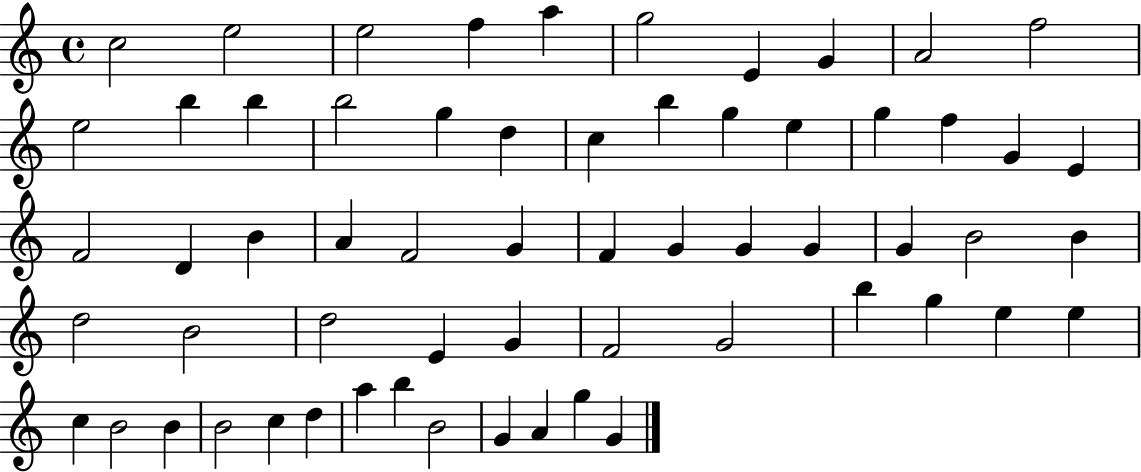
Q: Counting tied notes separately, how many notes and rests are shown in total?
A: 61